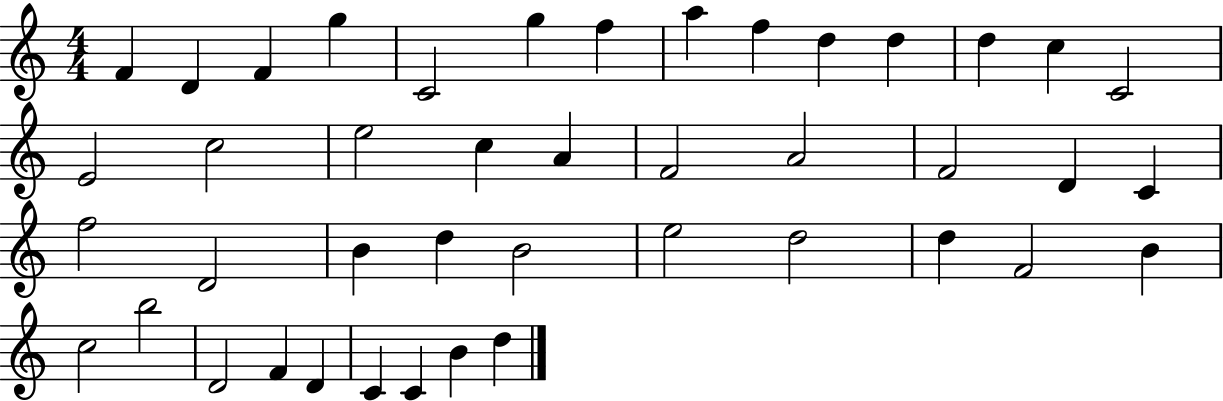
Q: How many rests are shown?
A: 0